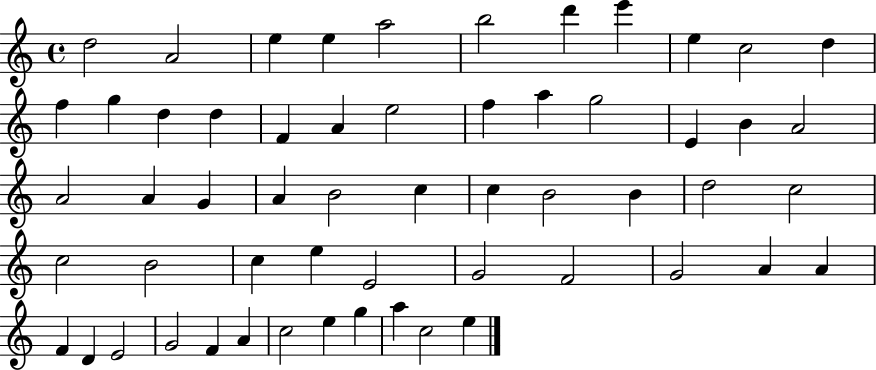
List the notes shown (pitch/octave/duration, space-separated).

D5/h A4/h E5/q E5/q A5/h B5/h D6/q E6/q E5/q C5/h D5/q F5/q G5/q D5/q D5/q F4/q A4/q E5/h F5/q A5/q G5/h E4/q B4/q A4/h A4/h A4/q G4/q A4/q B4/h C5/q C5/q B4/h B4/q D5/h C5/h C5/h B4/h C5/q E5/q E4/h G4/h F4/h G4/h A4/q A4/q F4/q D4/q E4/h G4/h F4/q A4/q C5/h E5/q G5/q A5/q C5/h E5/q